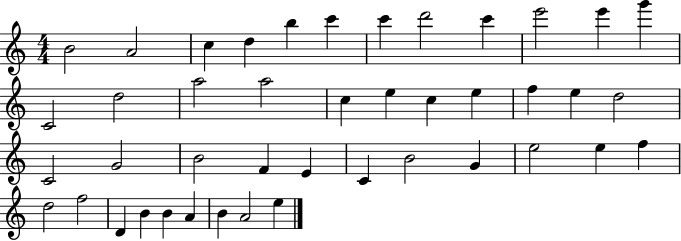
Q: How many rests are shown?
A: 0